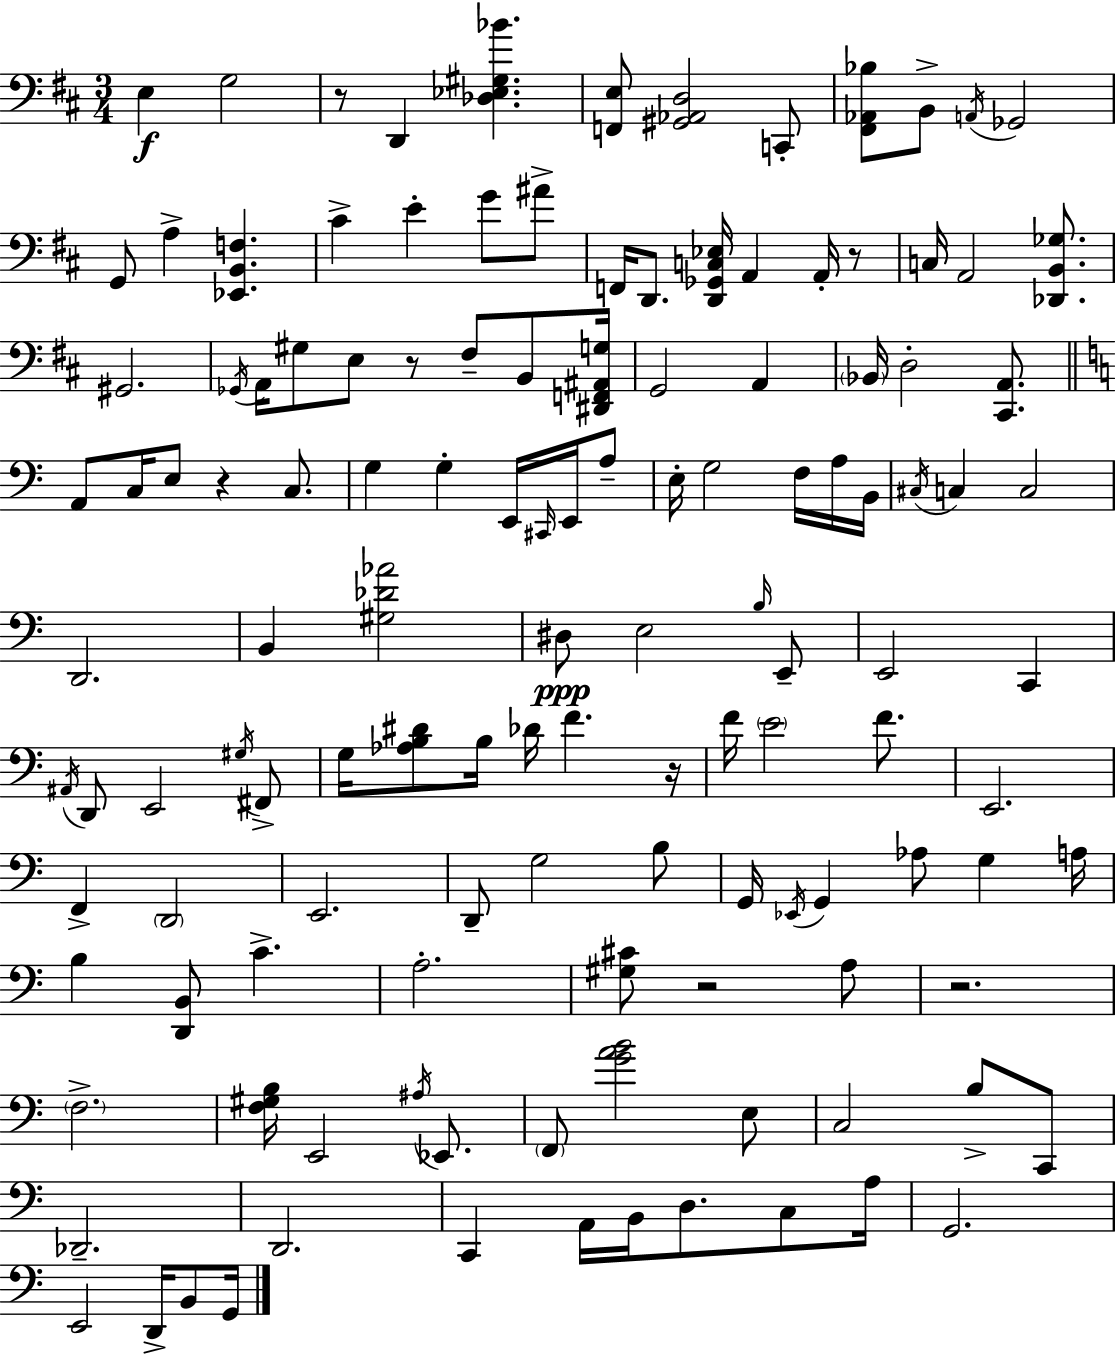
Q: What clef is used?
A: bass